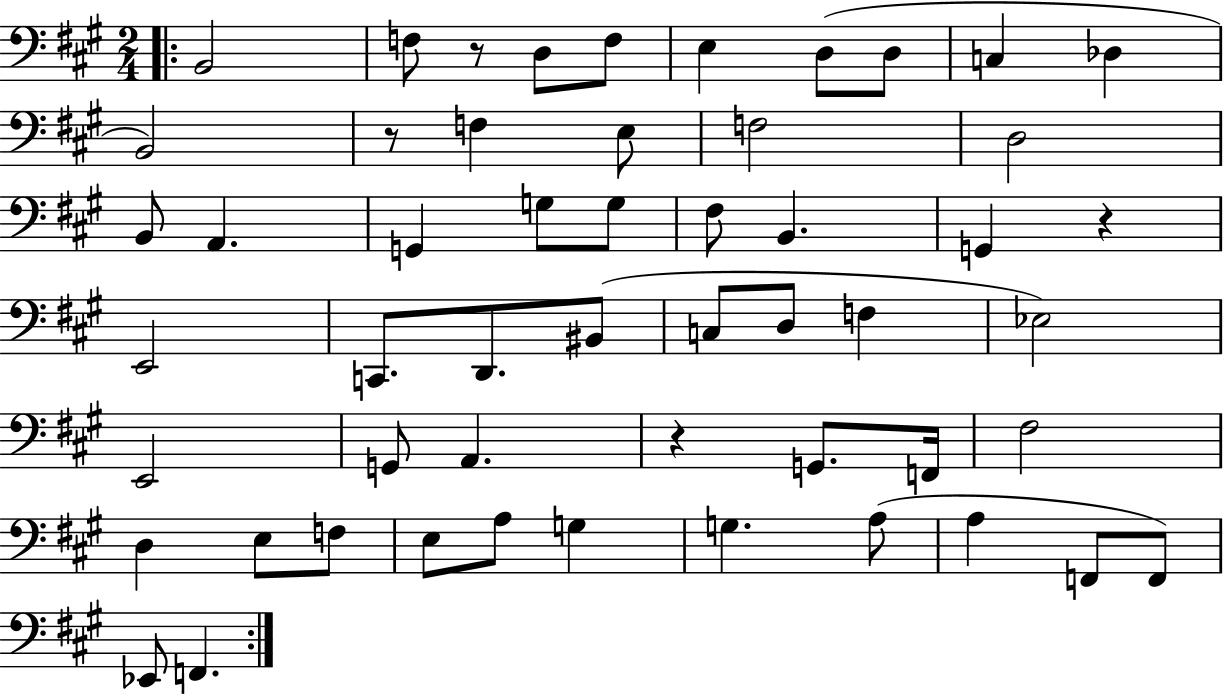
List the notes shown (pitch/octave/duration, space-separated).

B2/h F3/e R/e D3/e F3/e E3/q D3/e D3/e C3/q Db3/q B2/h R/e F3/q E3/e F3/h D3/h B2/e A2/q. G2/q G3/e G3/e F#3/e B2/q. G2/q R/q E2/h C2/e. D2/e. B#2/e C3/e D3/e F3/q Eb3/h E2/h G2/e A2/q. R/q G2/e. F2/s F#3/h D3/q E3/e F3/e E3/e A3/e G3/q G3/q. A3/e A3/q F2/e F2/e Eb2/e F2/q.